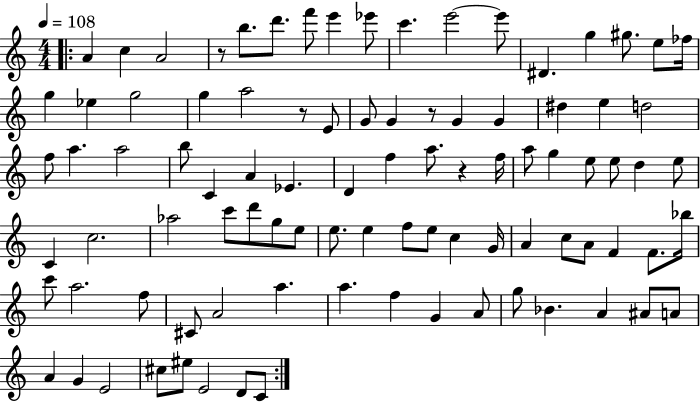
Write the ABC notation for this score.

X:1
T:
M:4/4
L:1/8
Q:1/4=108
K:C
|: A2 c2 A4 | z b3/2 d'3/2 f' e'2 _e' | c'3 e'4- e' | ^D3 g2 ^g3/2 e _f/2 |
g2 _e2 g4 | g2 a4 z E | G G2 z G2 G2 | ^d2 e2 =d4 |
f a3 a4 | b C2 A2 _E3 | D2 f2 a3/2 z2 f/2 | a g2 e e d2 e |
C2 c6 | _a4 c' d' g e | e3/2 e2 f e c2 G/2 | A2 c A F2 F3/2 _b/2 |
c' a6 f | ^C A4 a3 | a3 f2 G2 A | g _B3 A2 ^A =A |
A2 G2 E4 | ^c ^e =E4 D =C :|